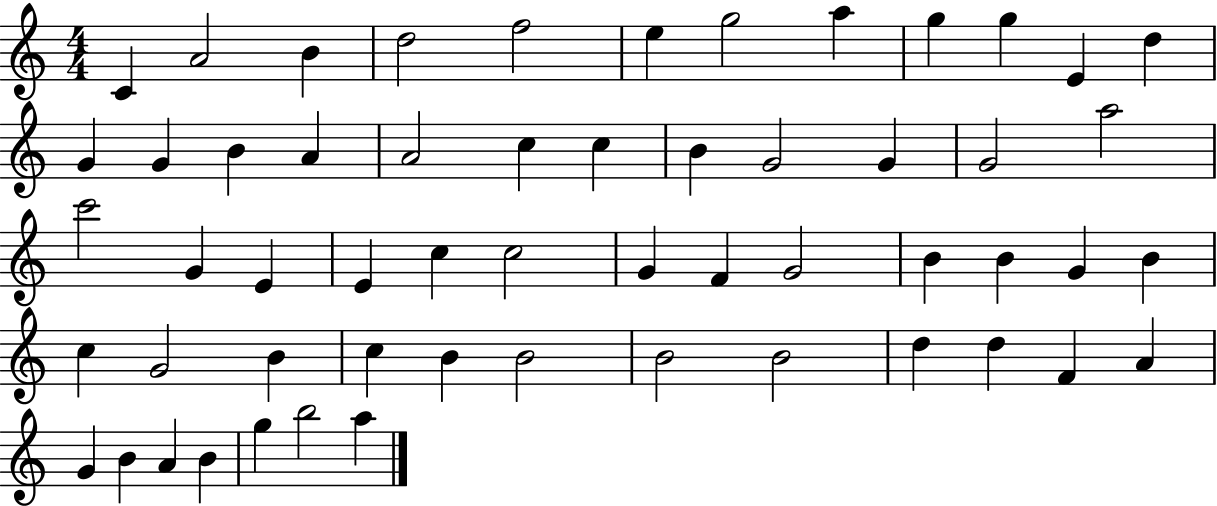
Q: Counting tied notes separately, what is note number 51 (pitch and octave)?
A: B4